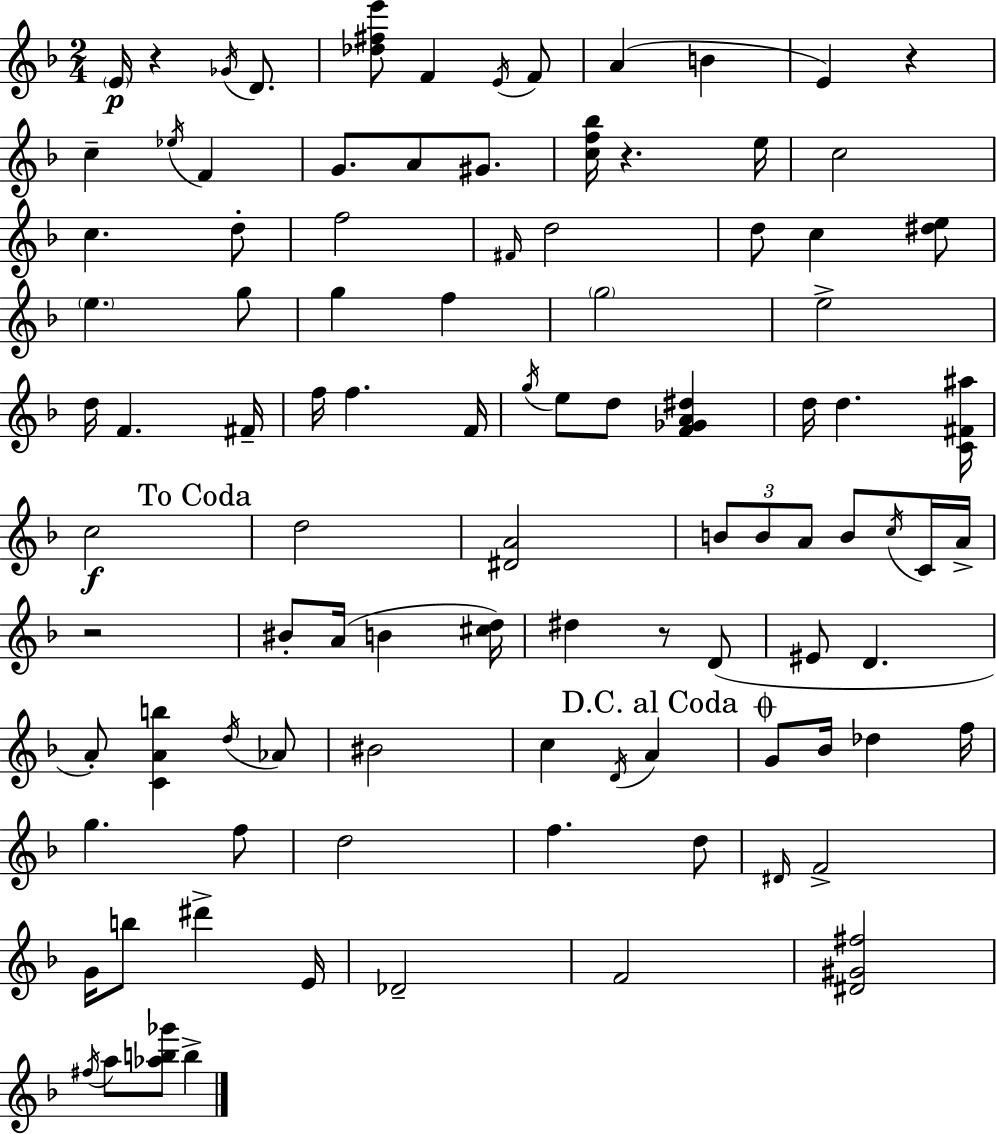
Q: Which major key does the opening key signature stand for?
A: F major